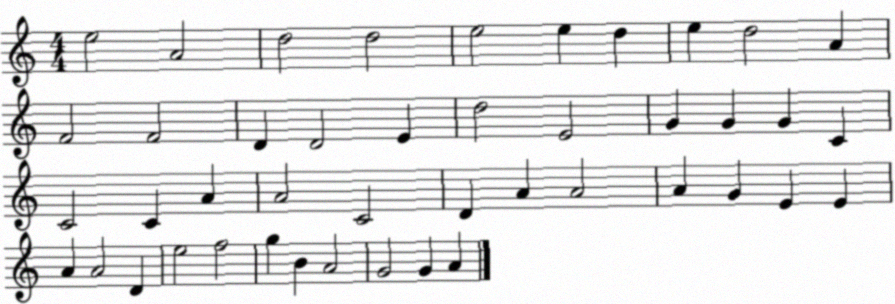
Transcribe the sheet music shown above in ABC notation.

X:1
T:
M:4/4
L:1/8
K:C
e4 A4 | d4 d4 | e4 e2 d2 | e2 d4 A2 |
F4 F4 | D2 D4 E2 | d4 E4 | G2 G2 G2 C2 |
C4 C2 A2 | A4 C4 | D2 A2 A4 | A2 G2 E2 E2 |
A2 A4 D2 | e4 f4 | g2 B2 A4 | G4 G2 A2 |]